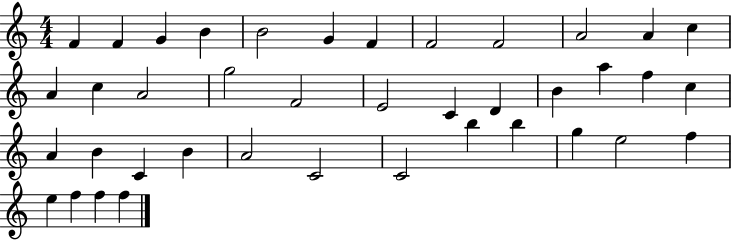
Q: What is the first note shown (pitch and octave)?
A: F4